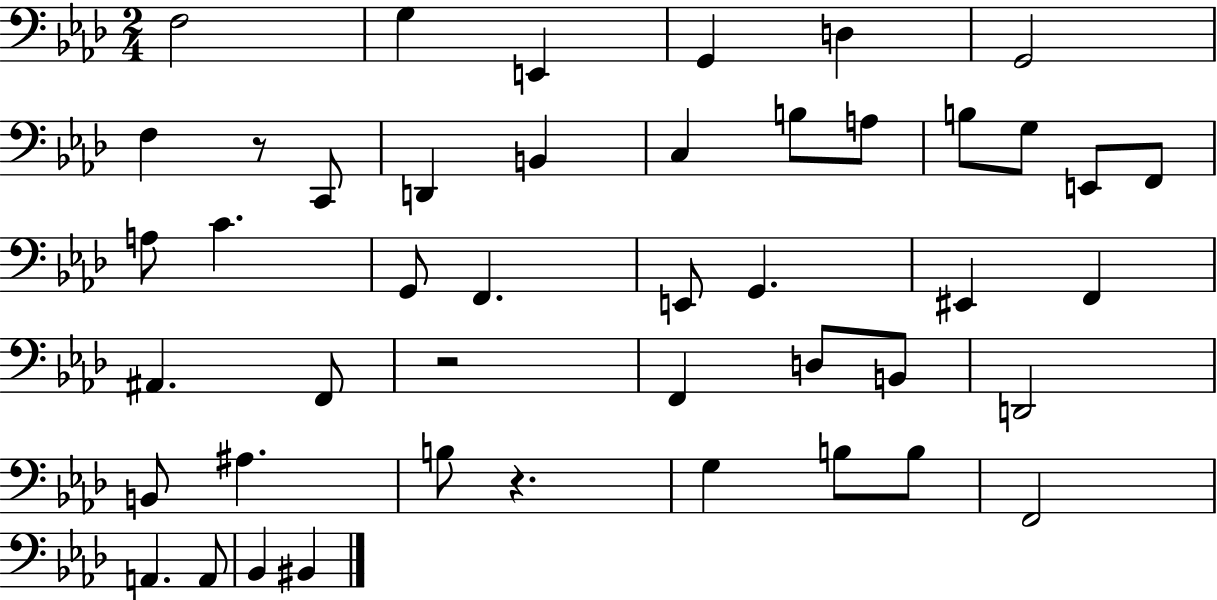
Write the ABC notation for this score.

X:1
T:
M:2/4
L:1/8
K:Ab clef=bass
F,4 | G,2 =E,,2 | G,,2 =D,2 | G,,4 |
F,2 z C,, | =D,,2 =B,,2 | C,2 =B, =A, | =B, G, =E,, F,, |
=A, C3 | G,, F,,3 | =E,, G,,3 | ^E,,2 F,,2 |
^A,,3 F,, | z4 | F,,2 =D, =B,, | =D,,4 |
=B,, ^A,3 | =B, z3 | G,2 =B, =B, | F,,4 |
=A,,3 =A,, | B,,2 ^B,,2 |]